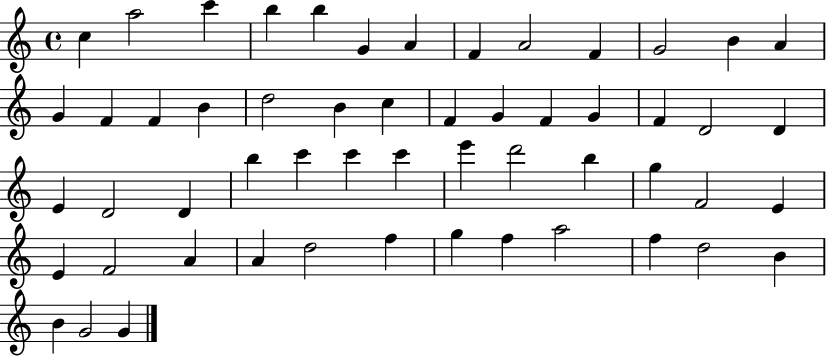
C5/q A5/h C6/q B5/q B5/q G4/q A4/q F4/q A4/h F4/q G4/h B4/q A4/q G4/q F4/q F4/q B4/q D5/h B4/q C5/q F4/q G4/q F4/q G4/q F4/q D4/h D4/q E4/q D4/h D4/q B5/q C6/q C6/q C6/q E6/q D6/h B5/q G5/q F4/h E4/q E4/q F4/h A4/q A4/q D5/h F5/q G5/q F5/q A5/h F5/q D5/h B4/q B4/q G4/h G4/q